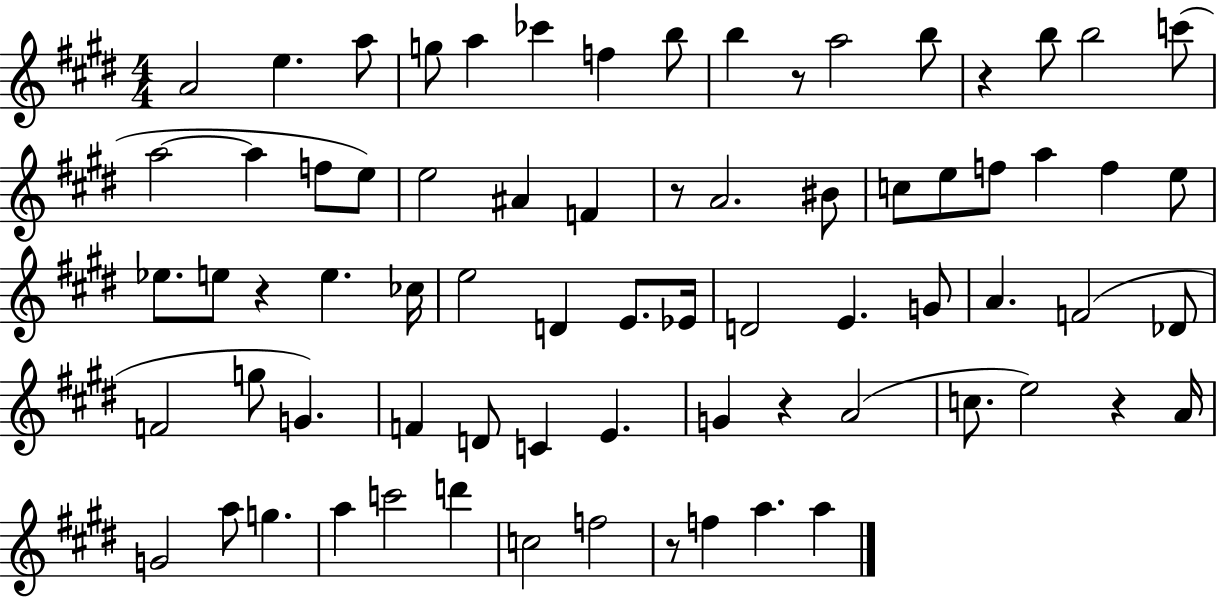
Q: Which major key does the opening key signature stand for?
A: E major